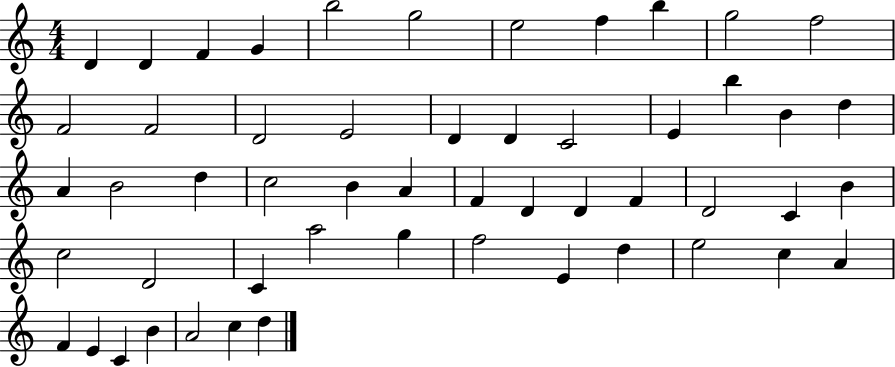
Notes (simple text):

D4/q D4/q F4/q G4/q B5/h G5/h E5/h F5/q B5/q G5/h F5/h F4/h F4/h D4/h E4/h D4/q D4/q C4/h E4/q B5/q B4/q D5/q A4/q B4/h D5/q C5/h B4/q A4/q F4/q D4/q D4/q F4/q D4/h C4/q B4/q C5/h D4/h C4/q A5/h G5/q F5/h E4/q D5/q E5/h C5/q A4/q F4/q E4/q C4/q B4/q A4/h C5/q D5/q